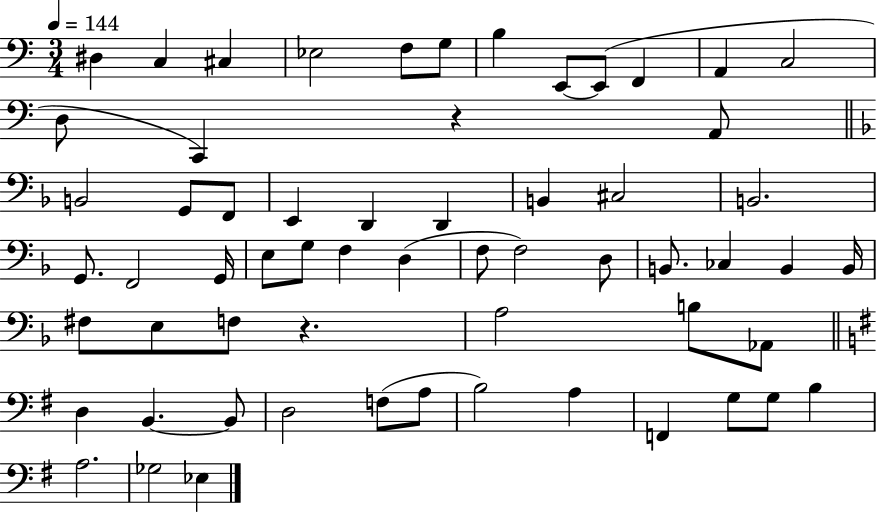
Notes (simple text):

D#3/q C3/q C#3/q Eb3/h F3/e G3/e B3/q E2/e E2/e F2/q A2/q C3/h D3/e C2/q R/q A2/e B2/h G2/e F2/e E2/q D2/q D2/q B2/q C#3/h B2/h. G2/e. F2/h G2/s E3/e G3/e F3/q D3/q F3/e F3/h D3/e B2/e. Cb3/q B2/q B2/s F#3/e E3/e F3/e R/q. A3/h B3/e Ab2/e D3/q B2/q. B2/e D3/h F3/e A3/e B3/h A3/q F2/q G3/e G3/e B3/q A3/h. Gb3/h Eb3/q